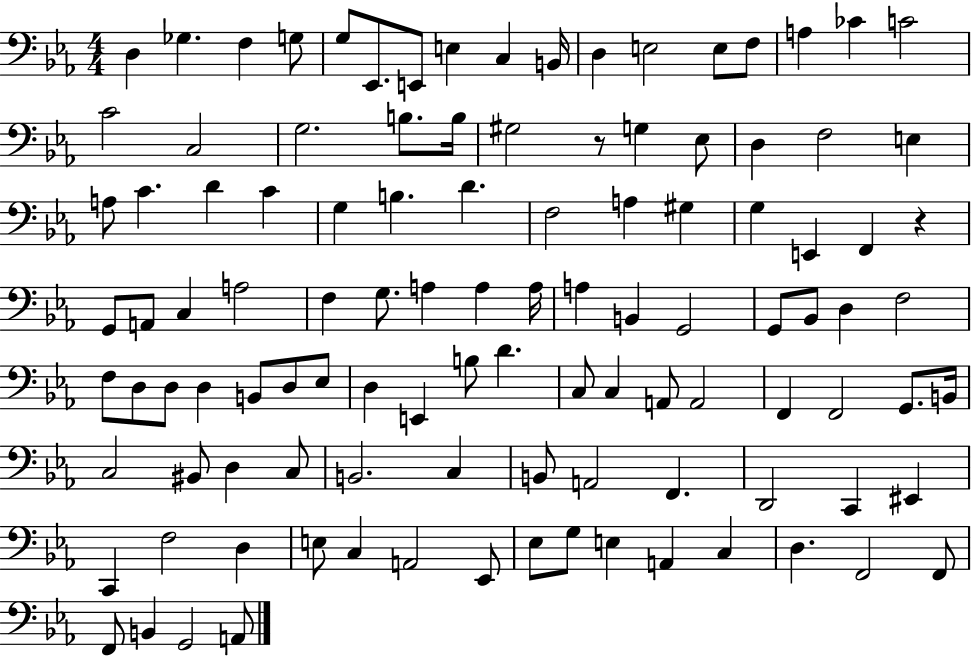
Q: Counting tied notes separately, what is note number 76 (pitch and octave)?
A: B2